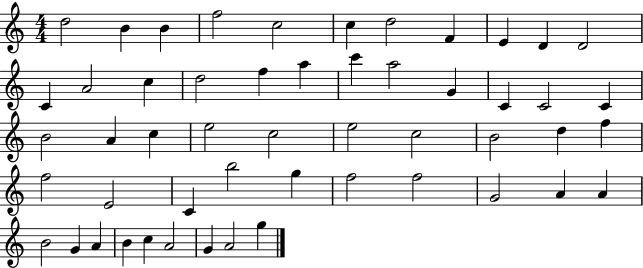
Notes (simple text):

D5/h B4/q B4/q F5/h C5/h C5/q D5/h F4/q E4/q D4/q D4/h C4/q A4/h C5/q D5/h F5/q A5/q C6/q A5/h G4/q C4/q C4/h C4/q B4/h A4/q C5/q E5/h C5/h E5/h C5/h B4/h D5/q F5/q F5/h E4/h C4/q B5/h G5/q F5/h F5/h G4/h A4/q A4/q B4/h G4/q A4/q B4/q C5/q A4/h G4/q A4/h G5/q